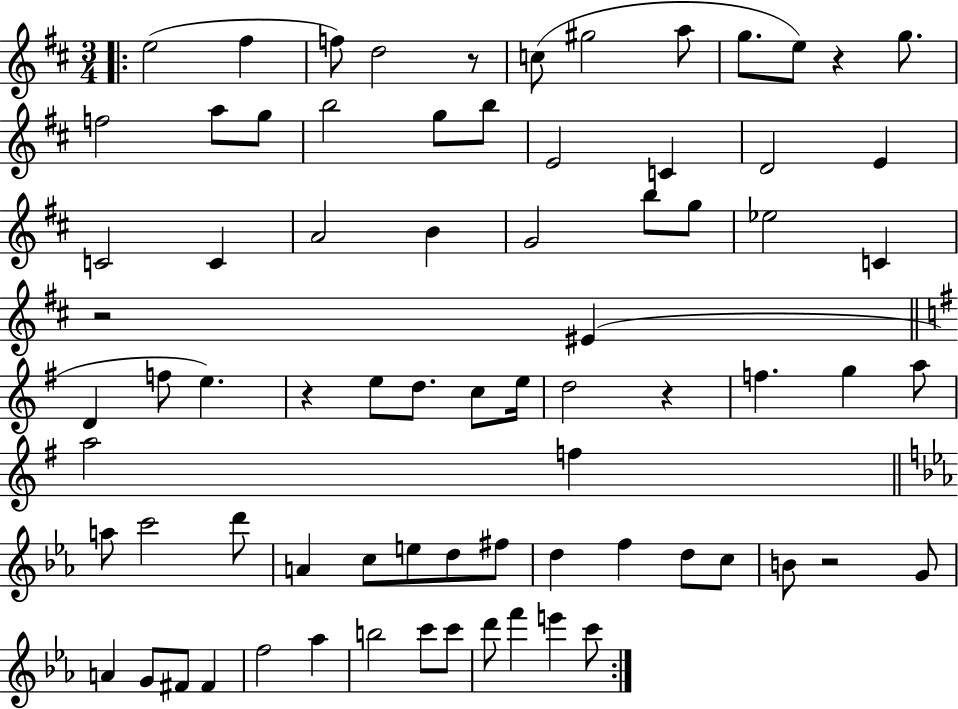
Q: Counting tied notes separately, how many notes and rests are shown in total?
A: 76